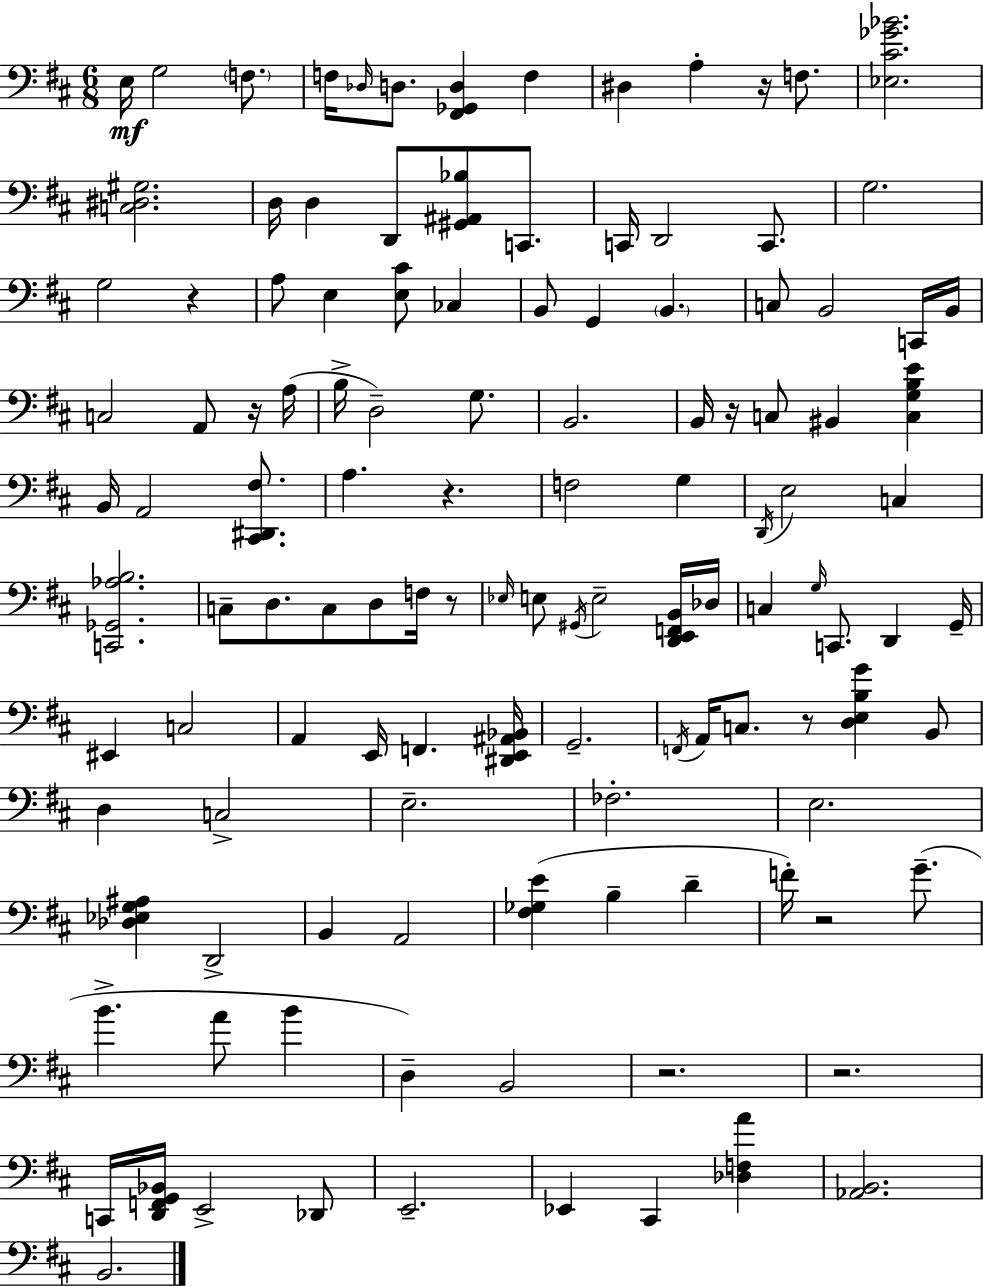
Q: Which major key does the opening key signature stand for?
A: D major